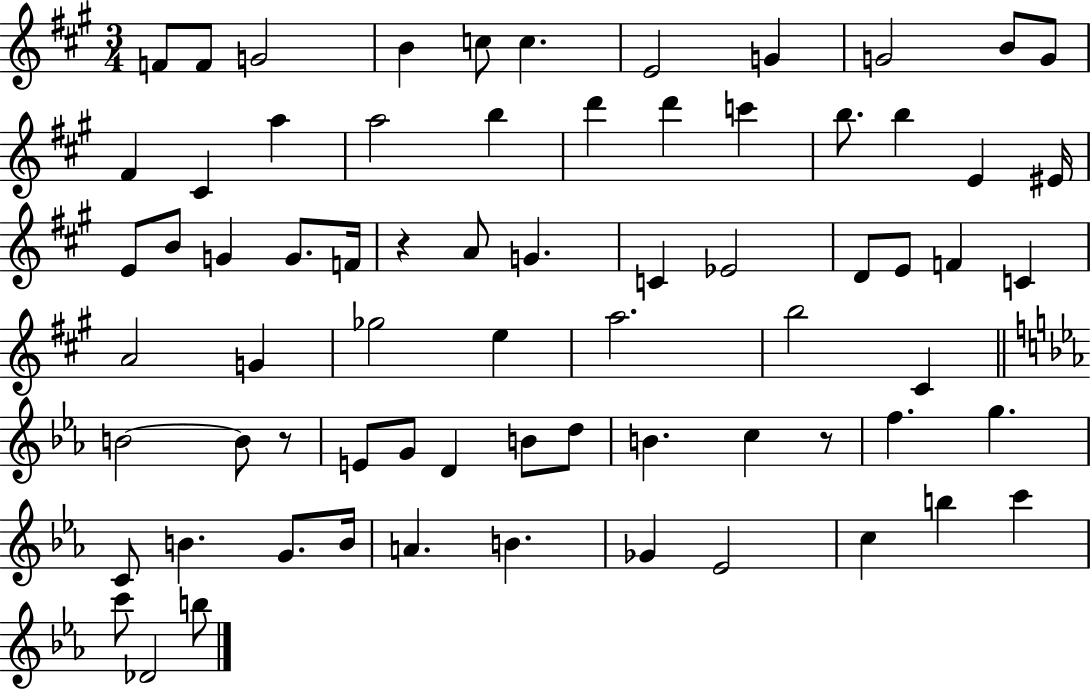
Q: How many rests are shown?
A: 3